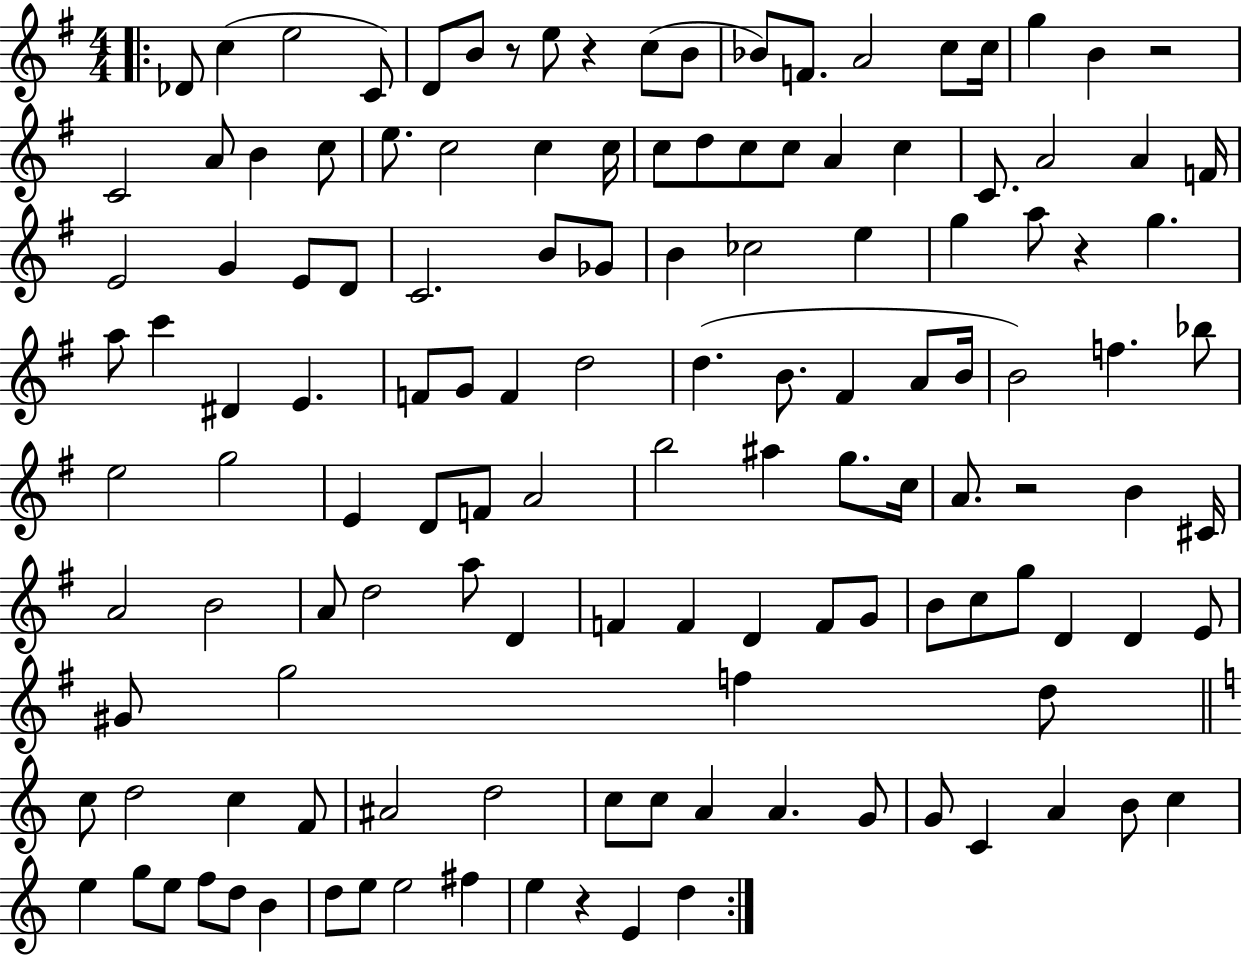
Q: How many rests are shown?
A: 6